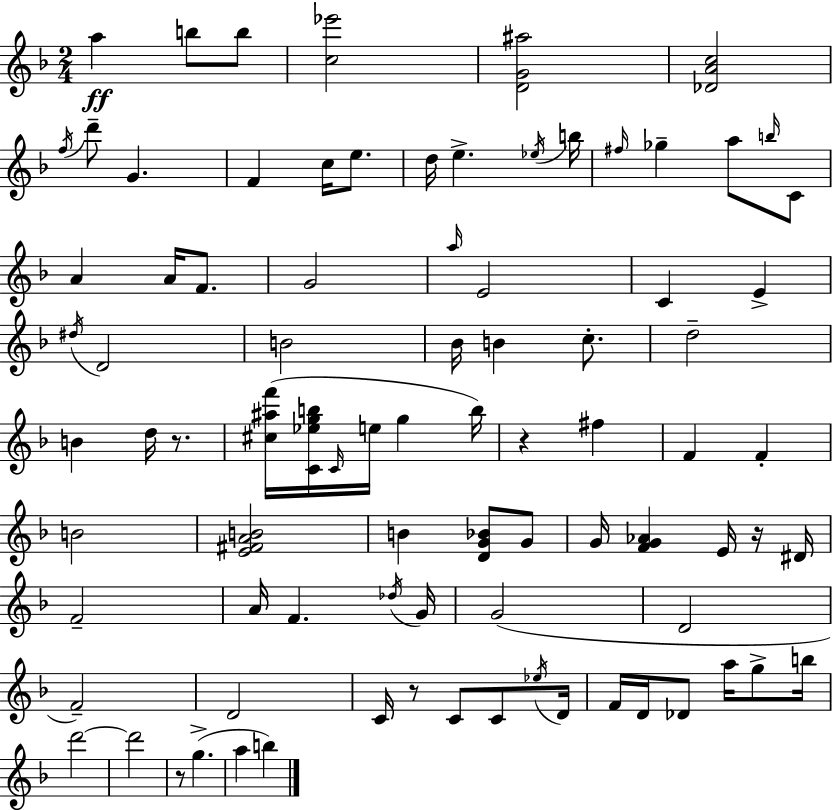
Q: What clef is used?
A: treble